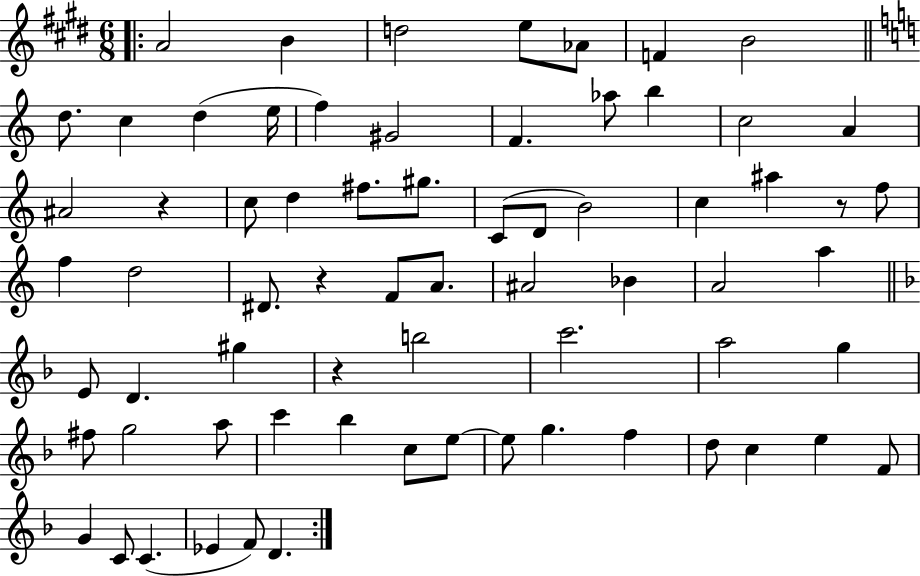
X:1
T:
M:6/8
L:1/8
K:E
|: A4 B2 | =d4 e _A | =F2 B4 ||
K:C
d3/2 c2 (d2 e/2 | f2) ^G4 | F3 _a b2 | c4 A2 |
^A4 z2 | c d2 ^f3/2 ^g3/2 | (C D B4) | c2 ^a2 z f |
f2 d4 | ^D3/2 z2 F A3/2 | ^A4 _B2 | A4 a2 ||
K:Dm
E D3 ^g2 | z2 =b4 | c'6 | a4 g2 |
^f g4 a | c'2 b2 c e- | e g3 f2 | d c2 e2 F |
G2 C (C3 | _E2 F) D3 :|